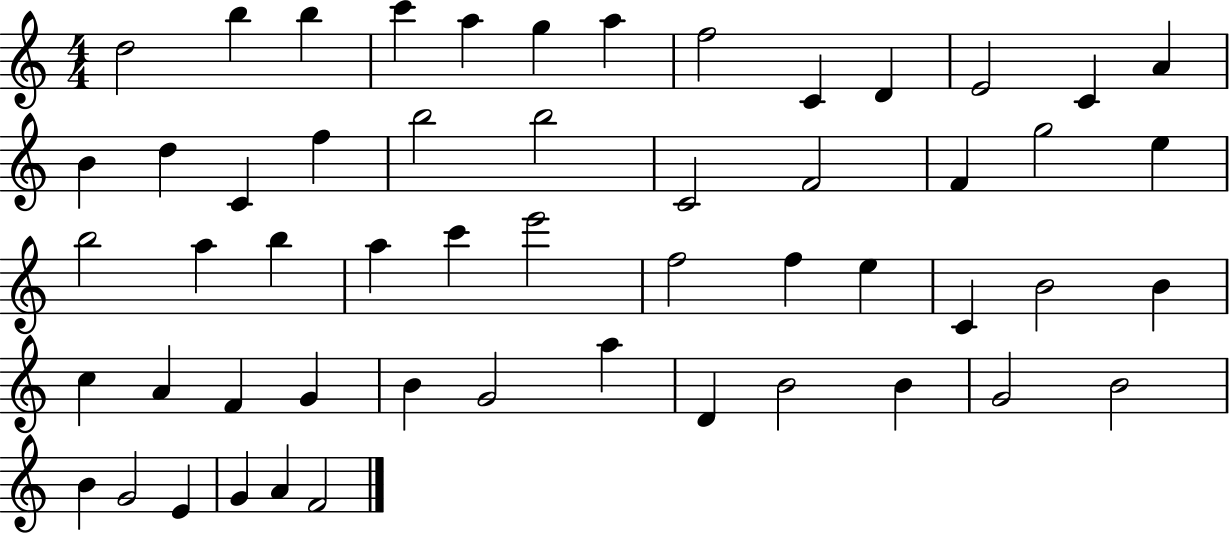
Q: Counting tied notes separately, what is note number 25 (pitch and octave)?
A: B5